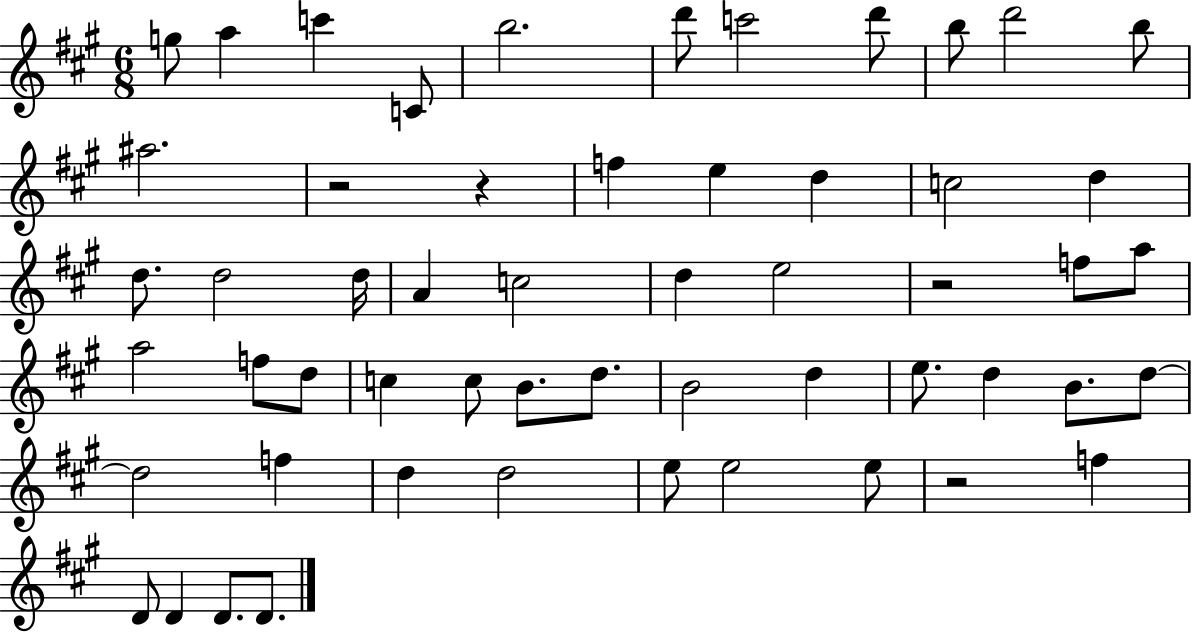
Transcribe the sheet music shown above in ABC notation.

X:1
T:
M:6/8
L:1/8
K:A
=g a2 =c'2 =C | b6 | d' =c'4 d' | b d'4 b |
^a6 | z4 z2 | =f2 e2 d2 | =c4 d2 |
d3/2 d4 d/2 | A2 =c4 | d2 e4 | z4 =f a |
a4 =f d | =c2 =c B3/2 d3/2 | B4 d2 | e3/2 d2 B3/2 d- |
d4 =f2 | d2 d4 | e e4 e | z4 =f2 |
D D2 D3/2 D3/2 |]